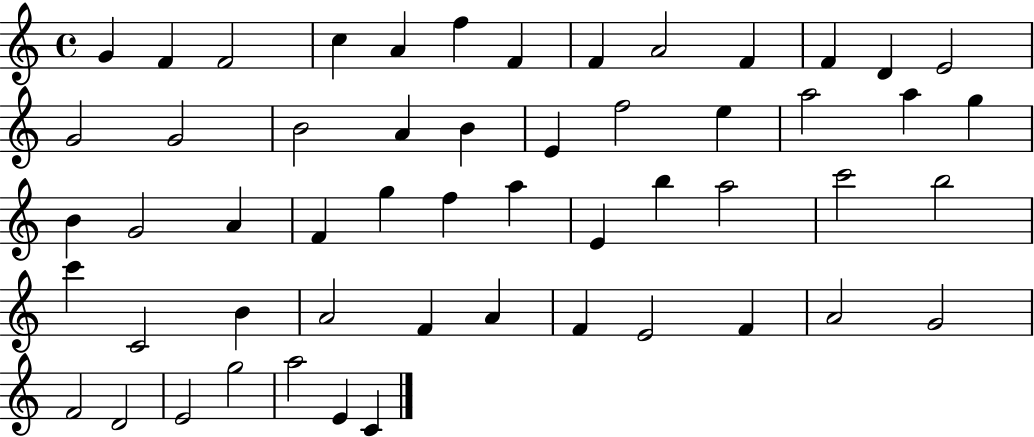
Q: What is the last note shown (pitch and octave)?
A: C4